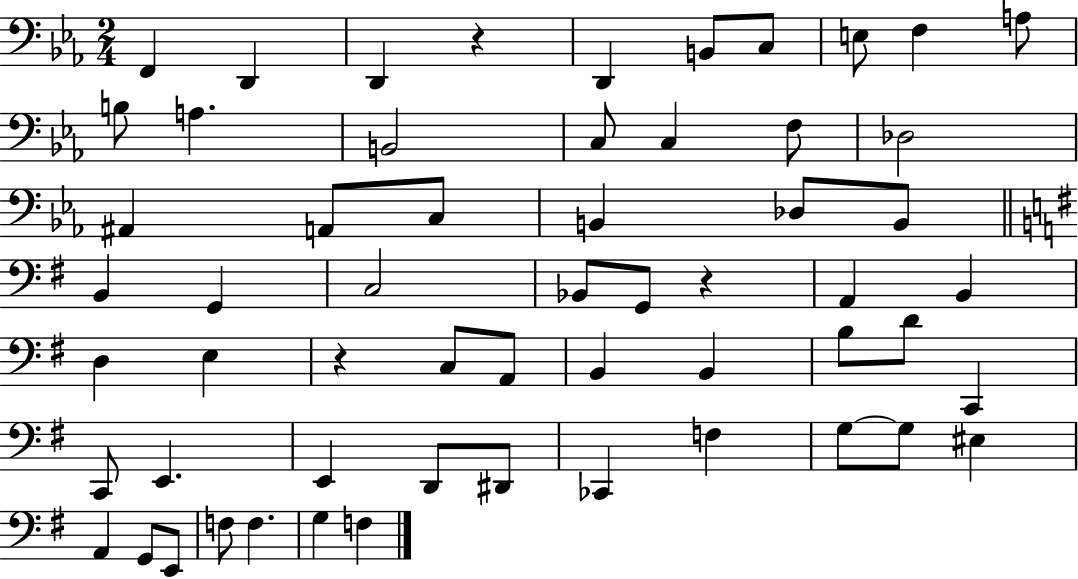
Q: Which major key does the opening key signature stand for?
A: Eb major